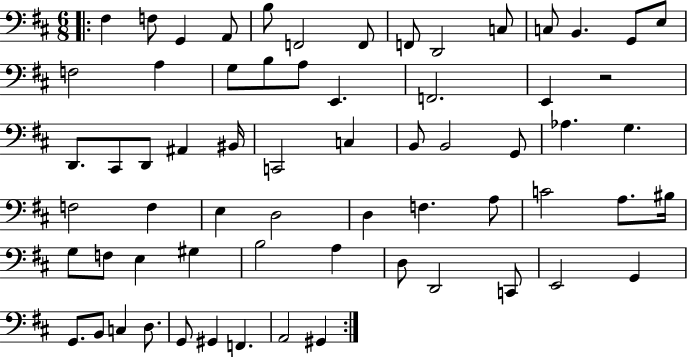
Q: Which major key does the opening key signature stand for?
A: D major